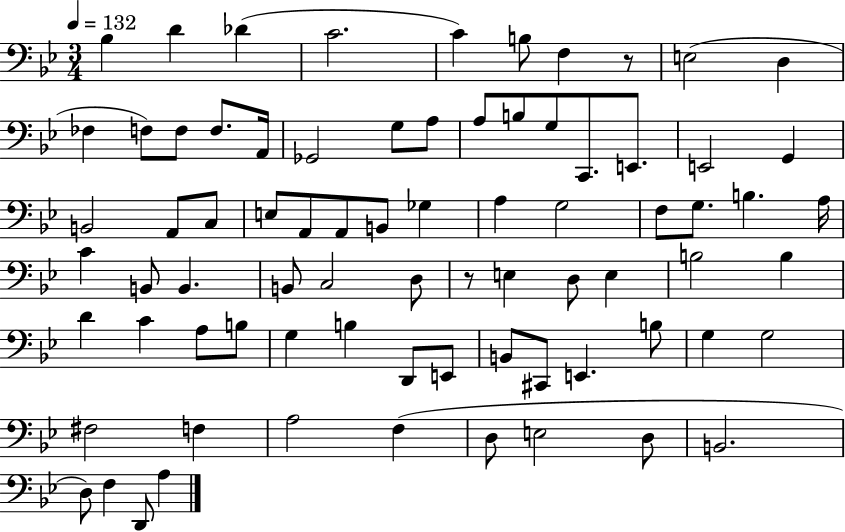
Bb3/q D4/q Db4/q C4/h. C4/q B3/e F3/q R/e E3/h D3/q Fb3/q F3/e F3/e F3/e. A2/s Gb2/h G3/e A3/e A3/e B3/e G3/e C2/e. E2/e. E2/h G2/q B2/h A2/e C3/e E3/e A2/e A2/e B2/e Gb3/q A3/q G3/h F3/e G3/e. B3/q. A3/s C4/q B2/e B2/q. B2/e C3/h D3/e R/e E3/q D3/e E3/q B3/h B3/q D4/q C4/q A3/e B3/e G3/q B3/q D2/e E2/e B2/e C#2/e E2/q. B3/e G3/q G3/h F#3/h F3/q A3/h F3/q D3/e E3/h D3/e B2/h. D3/e F3/q D2/e A3/q